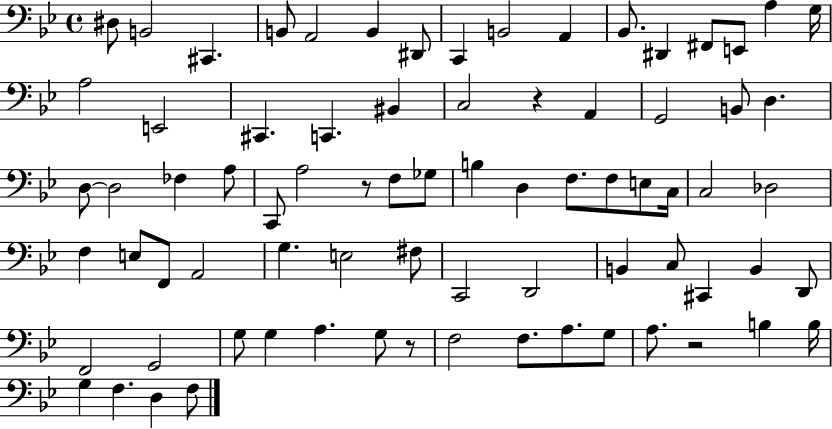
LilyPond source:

{
  \clef bass
  \time 4/4
  \defaultTimeSignature
  \key bes \major
  dis8 b,2 cis,4. | b,8 a,2 b,4 dis,8 | c,4 b,2 a,4 | bes,8. dis,4 fis,8 e,8 a4 g16 | \break a2 e,2 | cis,4. c,4. bis,4 | c2 r4 a,4 | g,2 b,8 d4. | \break d8~ d2 fes4 a8 | c,8 a2 r8 f8 ges8 | b4 d4 f8. f8 e8 c16 | c2 des2 | \break f4 e8 f,8 a,2 | g4. e2 fis8 | c,2 d,2 | b,4 c8 cis,4 b,4 d,8 | \break f,2 g,2 | g8 g4 a4. g8 r8 | f2 f8. a8. g8 | a8. r2 b4 b16 | \break g4 f4. d4 f8 | \bar "|."
}